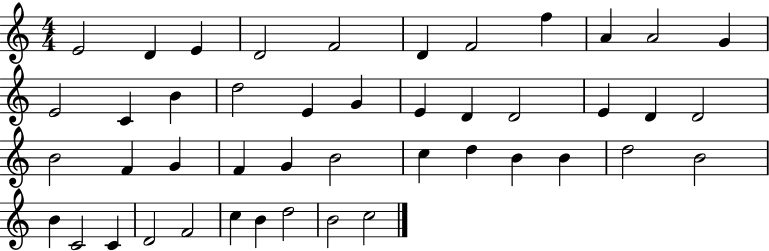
X:1
T:
M:4/4
L:1/8
K:C
E4 D2 E2 | D4 F4 | D2 F4 f2 | A2 A4 G2 |
E4 C2 B2 | d4 E2 G2 | E2 D2 D4 | E2 D2 D4 |
B4 F2 G2 | F2 G2 B4 | c2 d2 B2 B2 | d4 B4 |
B2 C4 C2 | D4 F4 | c2 B2 d4 | B4 c4 |]